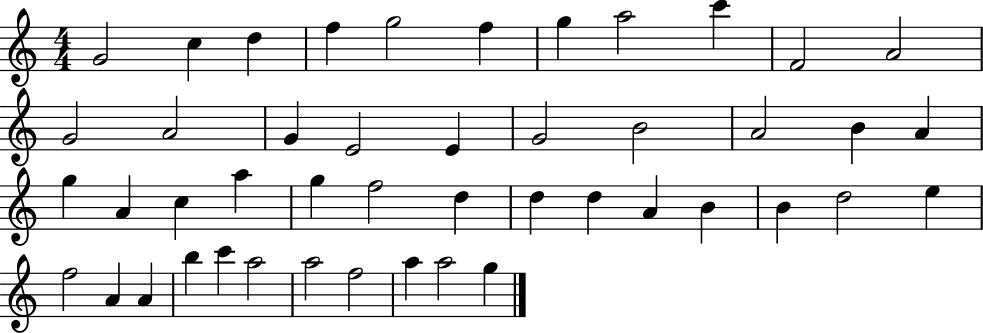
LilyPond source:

{
  \clef treble
  \numericTimeSignature
  \time 4/4
  \key c \major
  g'2 c''4 d''4 | f''4 g''2 f''4 | g''4 a''2 c'''4 | f'2 a'2 | \break g'2 a'2 | g'4 e'2 e'4 | g'2 b'2 | a'2 b'4 a'4 | \break g''4 a'4 c''4 a''4 | g''4 f''2 d''4 | d''4 d''4 a'4 b'4 | b'4 d''2 e''4 | \break f''2 a'4 a'4 | b''4 c'''4 a''2 | a''2 f''2 | a''4 a''2 g''4 | \break \bar "|."
}